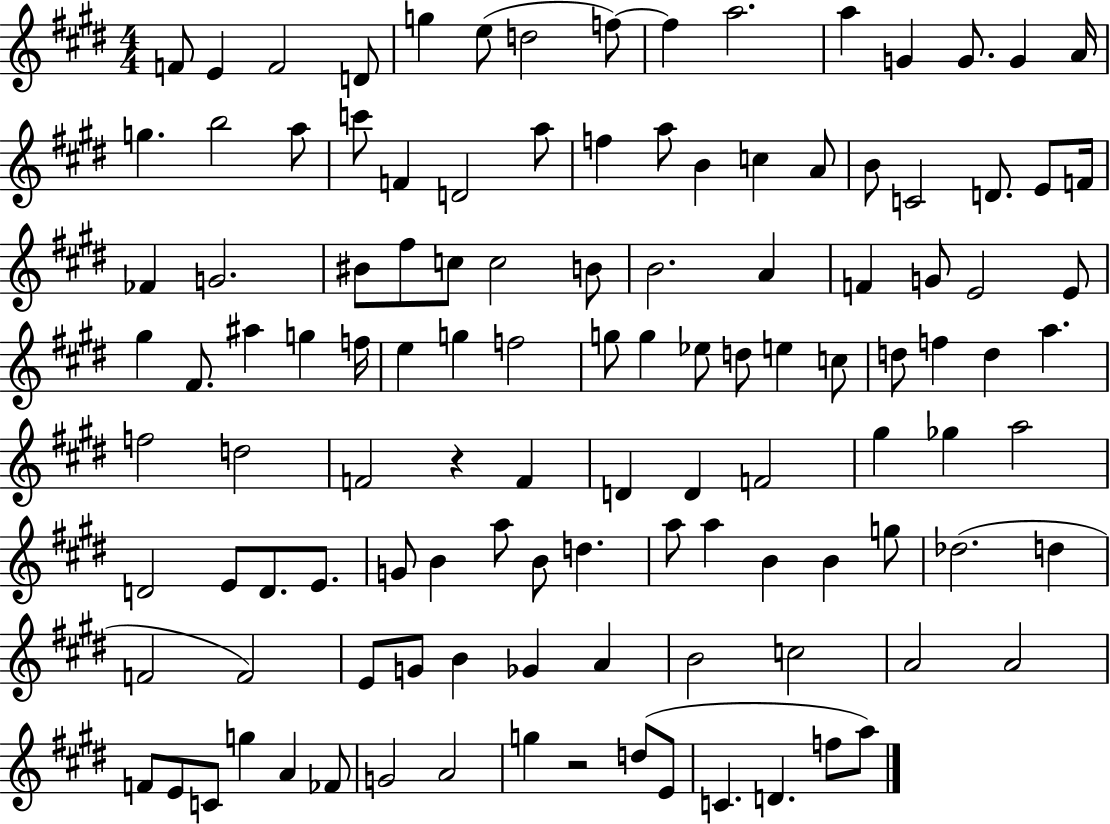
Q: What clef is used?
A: treble